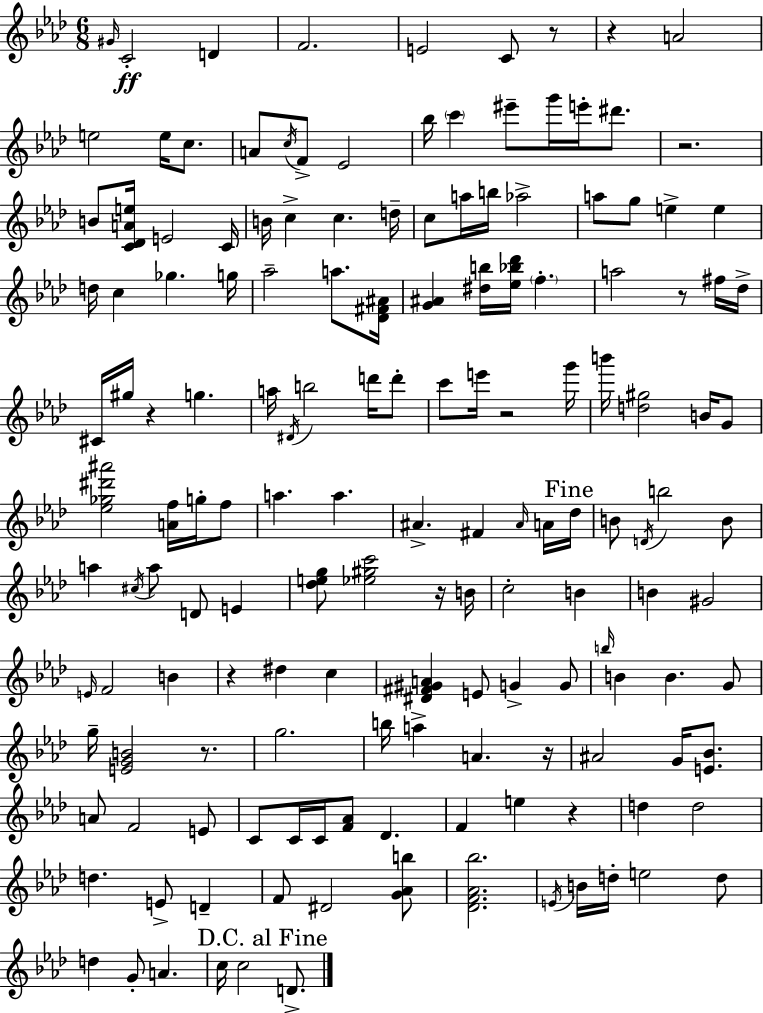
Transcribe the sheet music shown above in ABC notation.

X:1
T:
M:6/8
L:1/8
K:Ab
{^G/2} !ff!.C4 =D2 | F6 | =E4 C z | z2 =A4 |
=e4 =e/2 c3/2 | =A {/c/2} !accent!F E4 | b/2 c'2 !tenuto!^e' g'/2 .=e'/2 ^d'3/2 | z6 |
=B [CD=A=e]/2 =E4 C/2 | =B/2 !accent!c2 c3 !tenuto!=d/2 | c =a/2 =b/2 !accent!_a4 | =a g !accent!=e2 =e2 |
=d/2 c2 _g3 =g/2 | !tenuto!a4 =a3/2 [D^F^A]/2 | [G^A]2 [^d=b]/2 [e_b_d']/2 .f3 | =a4 z ^f/2 !accent!d/2 |
^C/2 ^g/2 z2 =g3 | =a/2 {/^D/2} =b4 =d'/2 .=d' | c' =e'/2 z4 g'/2 | =b'/2 [=d^g]4 =B/2 =G |
[e_g^d'^a']4 [=Af]/2 .=g/2 f | =a3 =a3 | !accent!^A3 ^F2 {^A/2} =A/2 d/2 "^Fine"| =B {/=D/2} =b4 =B |
=a2 {/^c/2} =a =D =E2 | [d=eg] [_e^gc']4 z/2 =B/2 | .c4 =B2 | =B2 ^G4 |
{=E/2} F4 =B2 | z2 ^d2 c2 | [^D^F^G=A]2 =E !accent!=G2 =G | {=b/2} =B2 =B3 G |
!tenuto!g/2 [=EG=B]4 z3/2 | g6 | =b/2 !accent!=a2 =A3 z/2 | ^A4 G/2 [=EB]3/2 |
=A F4 =E | C C/2 C/2 [FA] D3 | F2 =e2 z2 | =d2 =d4 |
=d3 !accent!=E !tenuto!=D2 | F ^D4 [GA=b] | [DFAb]6 | {/=E/2} =B/2 .=d/2 =e4 =d |
=d2 .G =A3 | c/2 c4 !accent!=D3/2 "^D.C. al Fine"|]